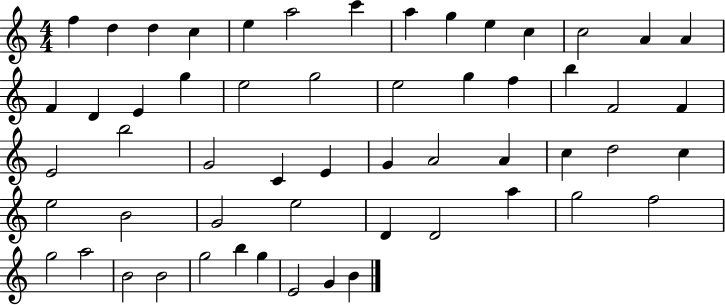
F5/q D5/q D5/q C5/q E5/q A5/h C6/q A5/q G5/q E5/q C5/q C5/h A4/q A4/q F4/q D4/q E4/q G5/q E5/h G5/h E5/h G5/q F5/q B5/q F4/h F4/q E4/h B5/h G4/h C4/q E4/q G4/q A4/h A4/q C5/q D5/h C5/q E5/h B4/h G4/h E5/h D4/q D4/h A5/q G5/h F5/h G5/h A5/h B4/h B4/h G5/h B5/q G5/q E4/h G4/q B4/q